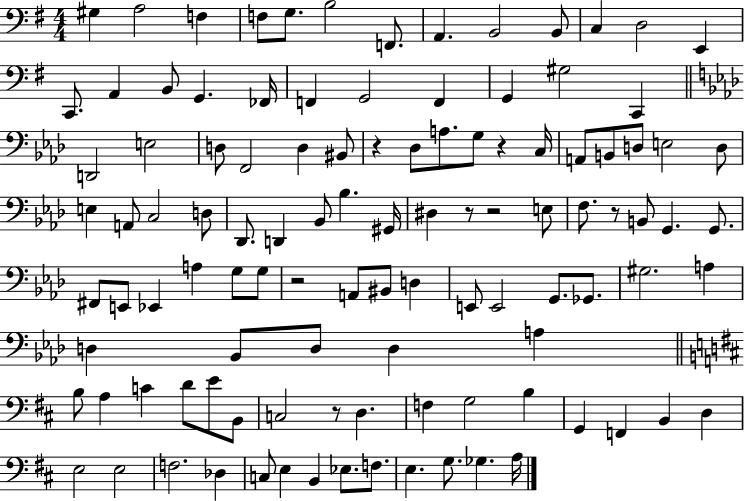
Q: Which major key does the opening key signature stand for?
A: G major